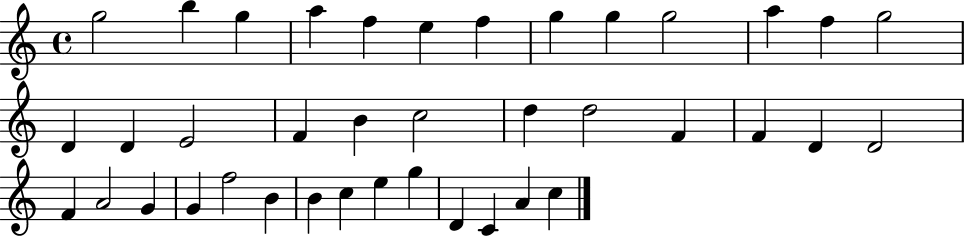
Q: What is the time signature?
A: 4/4